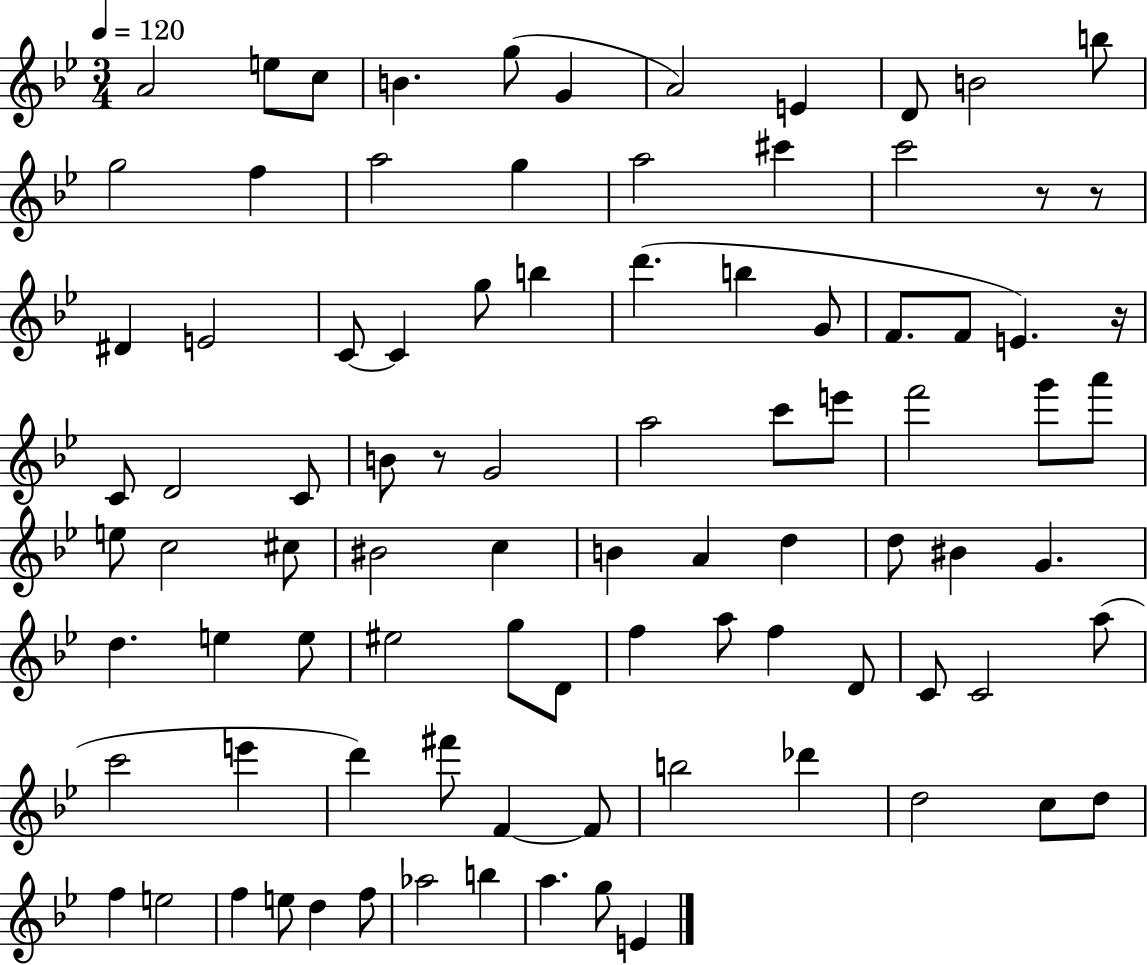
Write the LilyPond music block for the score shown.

{
  \clef treble
  \numericTimeSignature
  \time 3/4
  \key bes \major
  \tempo 4 = 120
  a'2 e''8 c''8 | b'4. g''8( g'4 | a'2) e'4 | d'8 b'2 b''8 | \break g''2 f''4 | a''2 g''4 | a''2 cis'''4 | c'''2 r8 r8 | \break dis'4 e'2 | c'8~ c'4 g''8 b''4 | d'''4.( b''4 g'8 | f'8. f'8 e'4.) r16 | \break c'8 d'2 c'8 | b'8 r8 g'2 | a''2 c'''8 e'''8 | f'''2 g'''8 a'''8 | \break e''8 c''2 cis''8 | bis'2 c''4 | b'4 a'4 d''4 | d''8 bis'4 g'4. | \break d''4. e''4 e''8 | eis''2 g''8 d'8 | f''4 a''8 f''4 d'8 | c'8 c'2 a''8( | \break c'''2 e'''4 | d'''4) fis'''8 f'4~ f'8 | b''2 des'''4 | d''2 c''8 d''8 | \break f''4 e''2 | f''4 e''8 d''4 f''8 | aes''2 b''4 | a''4. g''8 e'4 | \break \bar "|."
}